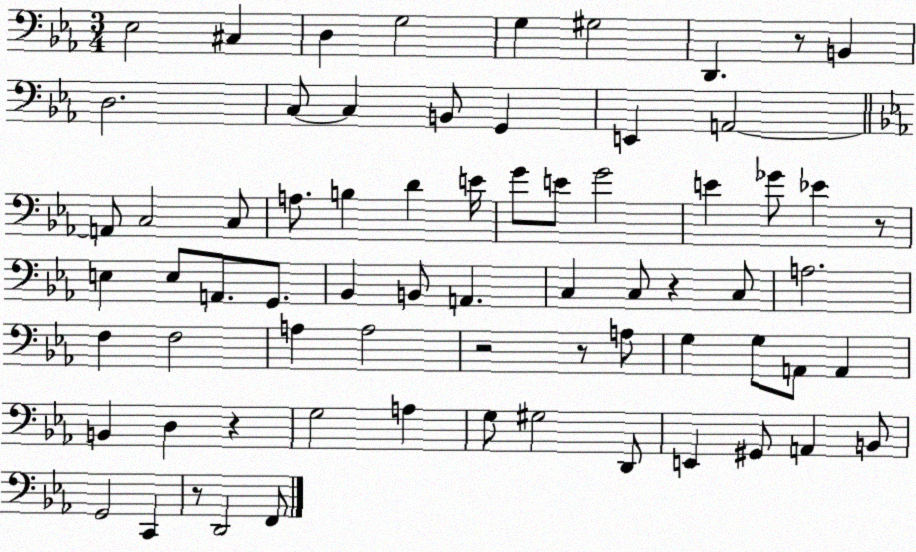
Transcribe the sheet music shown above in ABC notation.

X:1
T:
M:3/4
L:1/8
K:Eb clef=bass
E,4 ^C,2 | D,2 G,4 | G,2 ^G,4 | D,,3 z =B,,2 |
D,6 | C,- C,2 =B,, G,,2 | =E,,2 =A,,4- ||
K:Cm clef=bass
=A,, C,4 C, | =A,3/2 =B,2 D2 =E/2 | G =E G4 | =E2 _G _E2 z |
=E,2 =E, =A,,3/2 G,,3/2 | B,,2 =B,, =A,,3 | C,2 C, z2 C, | =A,6 |
F,2 F,4 | =A,2 =A,4 | z4 z =A, | G,2 G, =A,, =A,,2 |
=B,,2 D,2 z2 | G,4 =A,2 | G, ^G,4 D,, | =E,,2 ^G,, =A,,2 =B,, |
G,,4 C,,2 | z D,,4 F,, |]